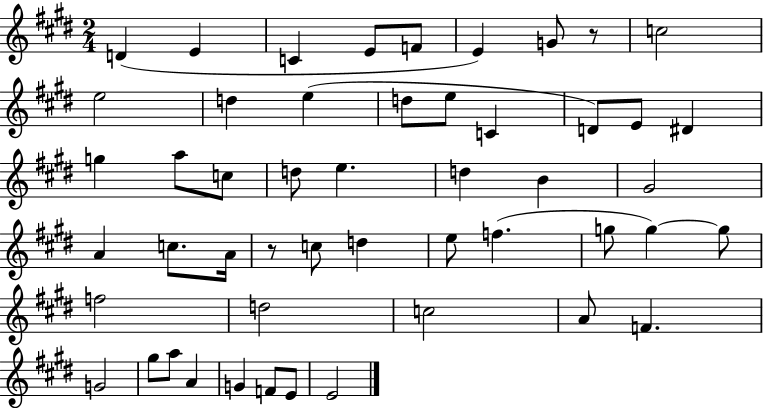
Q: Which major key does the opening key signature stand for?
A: E major